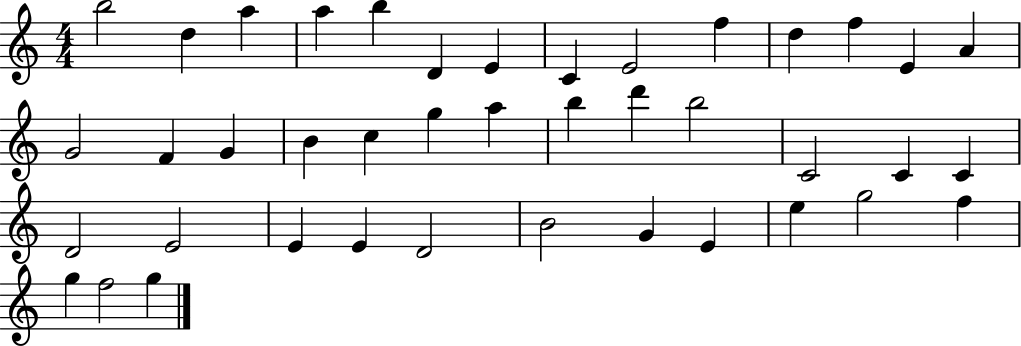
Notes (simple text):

B5/h D5/q A5/q A5/q B5/q D4/q E4/q C4/q E4/h F5/q D5/q F5/q E4/q A4/q G4/h F4/q G4/q B4/q C5/q G5/q A5/q B5/q D6/q B5/h C4/h C4/q C4/q D4/h E4/h E4/q E4/q D4/h B4/h G4/q E4/q E5/q G5/h F5/q G5/q F5/h G5/q